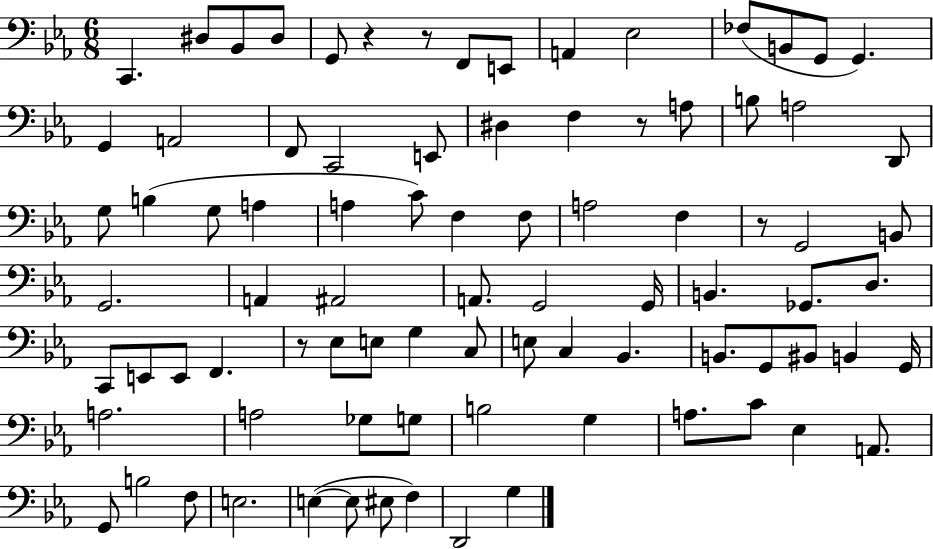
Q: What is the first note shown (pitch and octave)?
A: C2